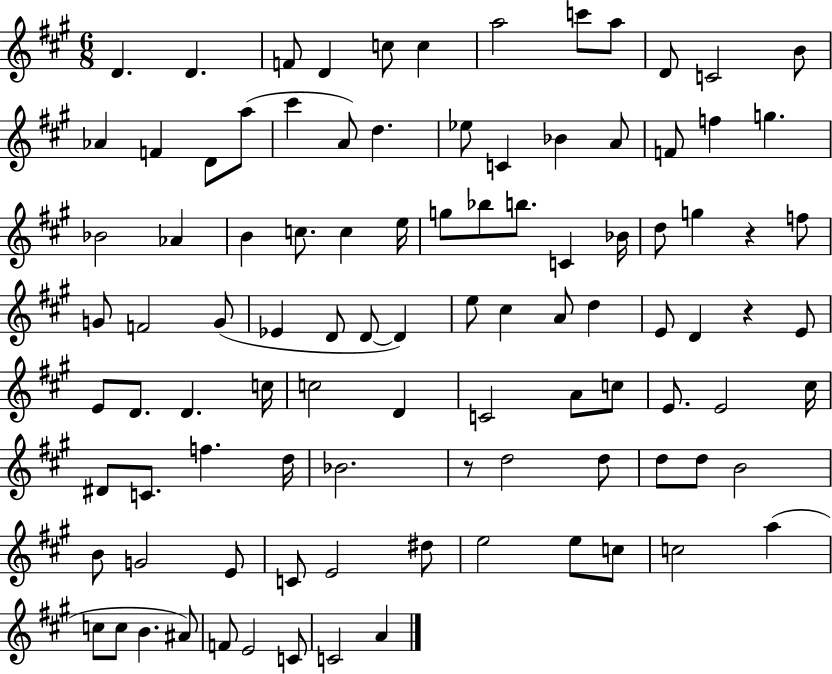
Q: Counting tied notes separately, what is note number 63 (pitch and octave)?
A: C5